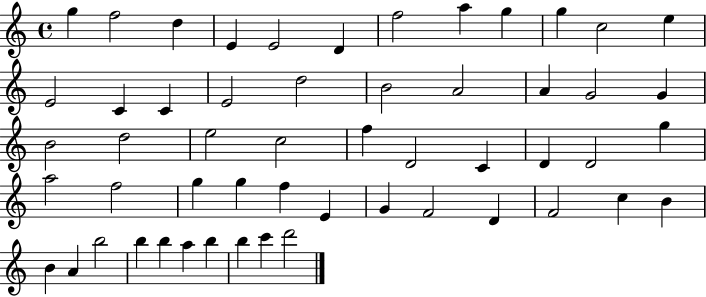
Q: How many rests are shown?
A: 0